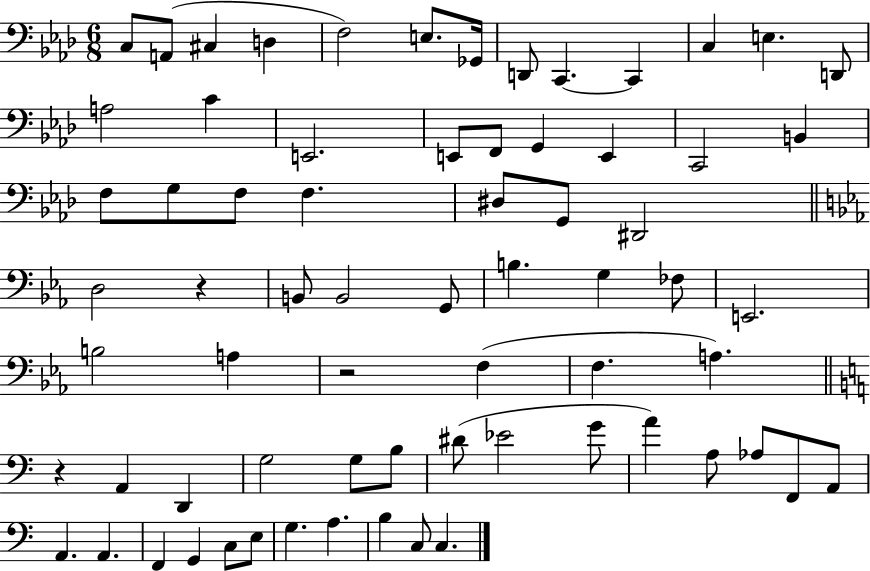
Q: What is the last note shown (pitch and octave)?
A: C3